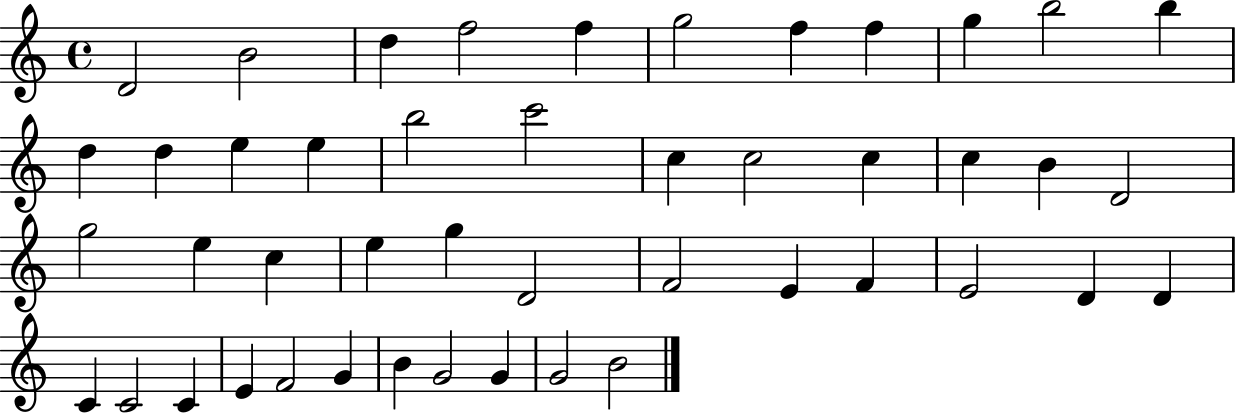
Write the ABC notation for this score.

X:1
T:
M:C
L:1/8
K:C
D4 B4 | d2 f4 f2 | g4 f2 f2 | g2 b4 b2 |
d2 d2 e2 e2 | b4 c'4 | c2 c4 c2 | c2 B2 D4 |
g4 e2 c2 | e2 g2 D4 | F4 E2 F2 | E4 D2 D2 |
C2 C4 C2 | E2 F4 G2 | B2 G4 G2 | G4 B4 |]